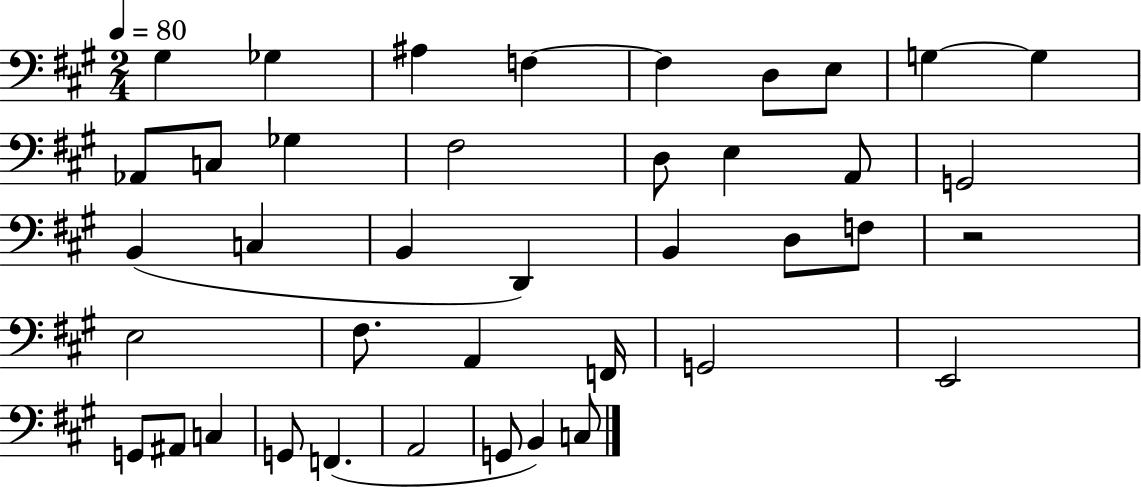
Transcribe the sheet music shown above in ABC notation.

X:1
T:
M:2/4
L:1/8
Q:1/4=80
K:A clef=bass
G,2 _G,2 | ^A,2 =F,2- | =F,2 D, E, | =G,2- =G,2 |
_A,, =C, _G,2 | F,4 | D, E,2 A,, | =G,,4 |
(B,,2 =C,2 | B,,2 D,,2) | B,,2 D, =F, | z4 |
E,4 | F,3/2 A,,2 =F,,/2 | =G,,4 | E,,4 |
=G,, ^A,, =C,2 | =G,, (=F,,3 | A,,4 | =G,, B,,2) =C, |]